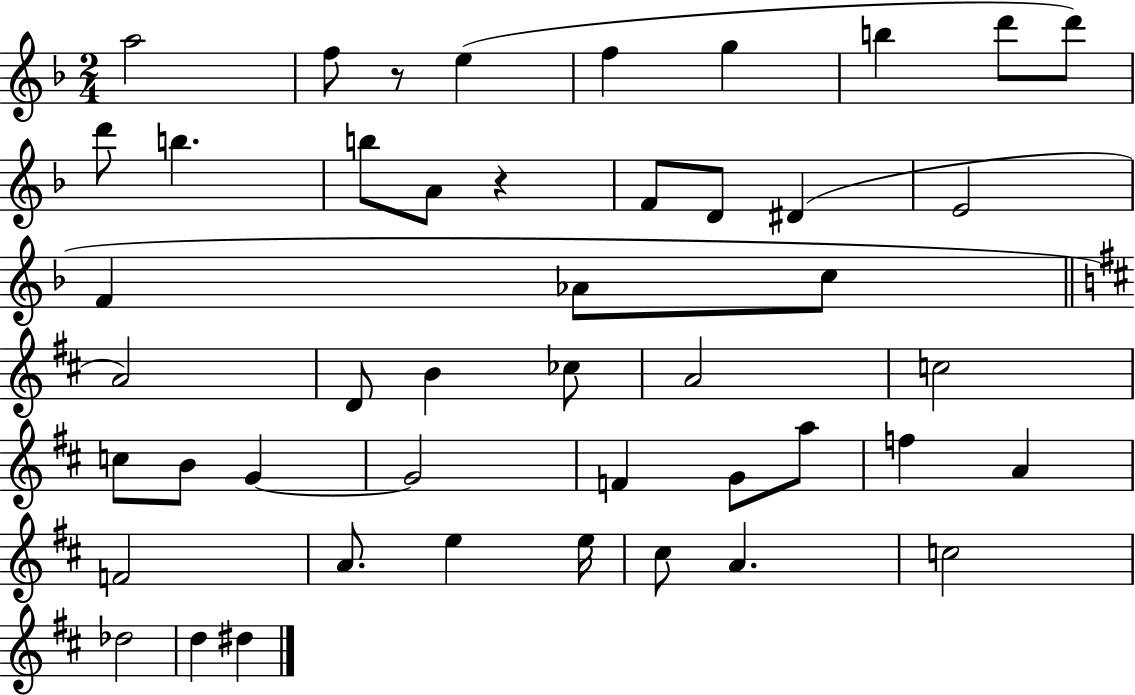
X:1
T:
M:2/4
L:1/8
K:F
a4 | f z (e2 | f2 g2 | =b2 d' d') |
d' =b3 | =b A z2 | F D (^D2 | E4 |
F2 _A c ||
K:D
A4) | D B2 _c | A4 | =c4 |
=c B G2- | G4 | =F2 G a | =f2 A2 |
=F4 | A3/2 e2 e/2 | c A3 | =c4 |
_d4 | d2 ^d2 |]